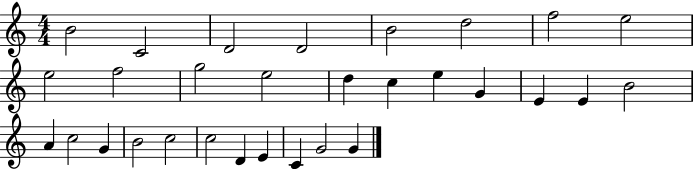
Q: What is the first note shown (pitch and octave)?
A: B4